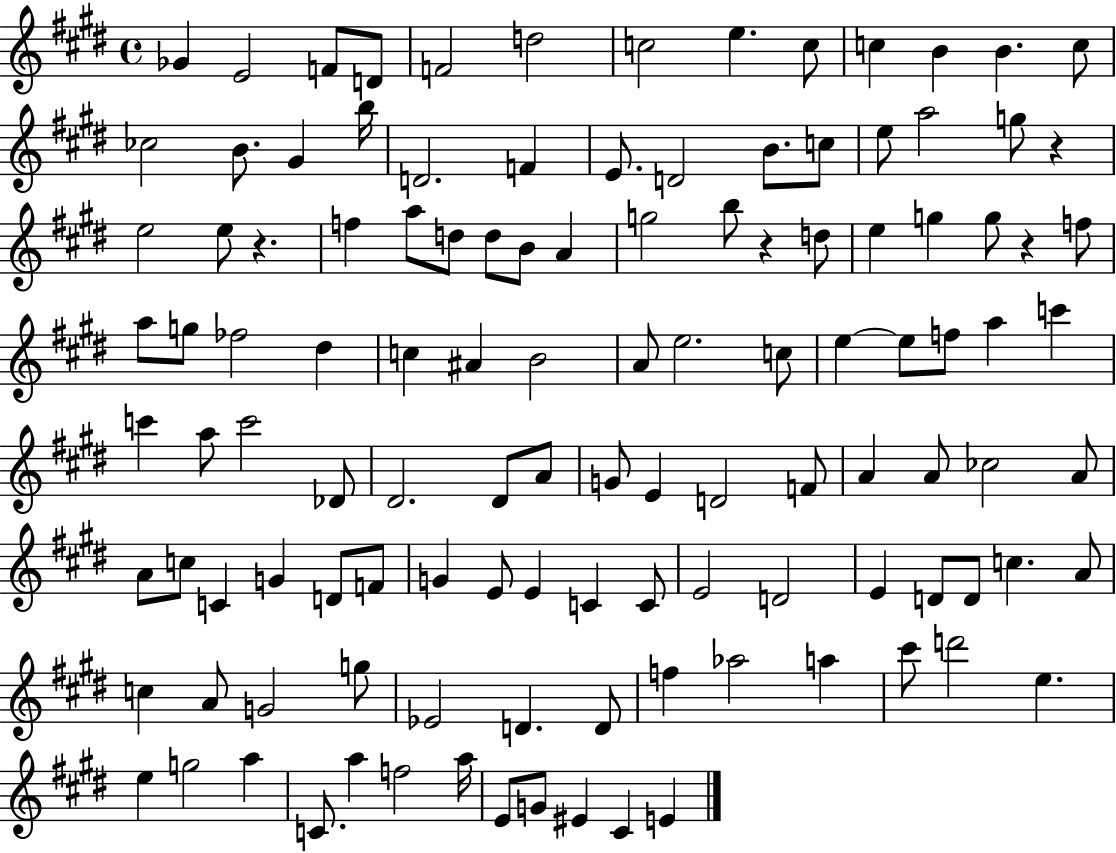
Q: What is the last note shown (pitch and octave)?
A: E4